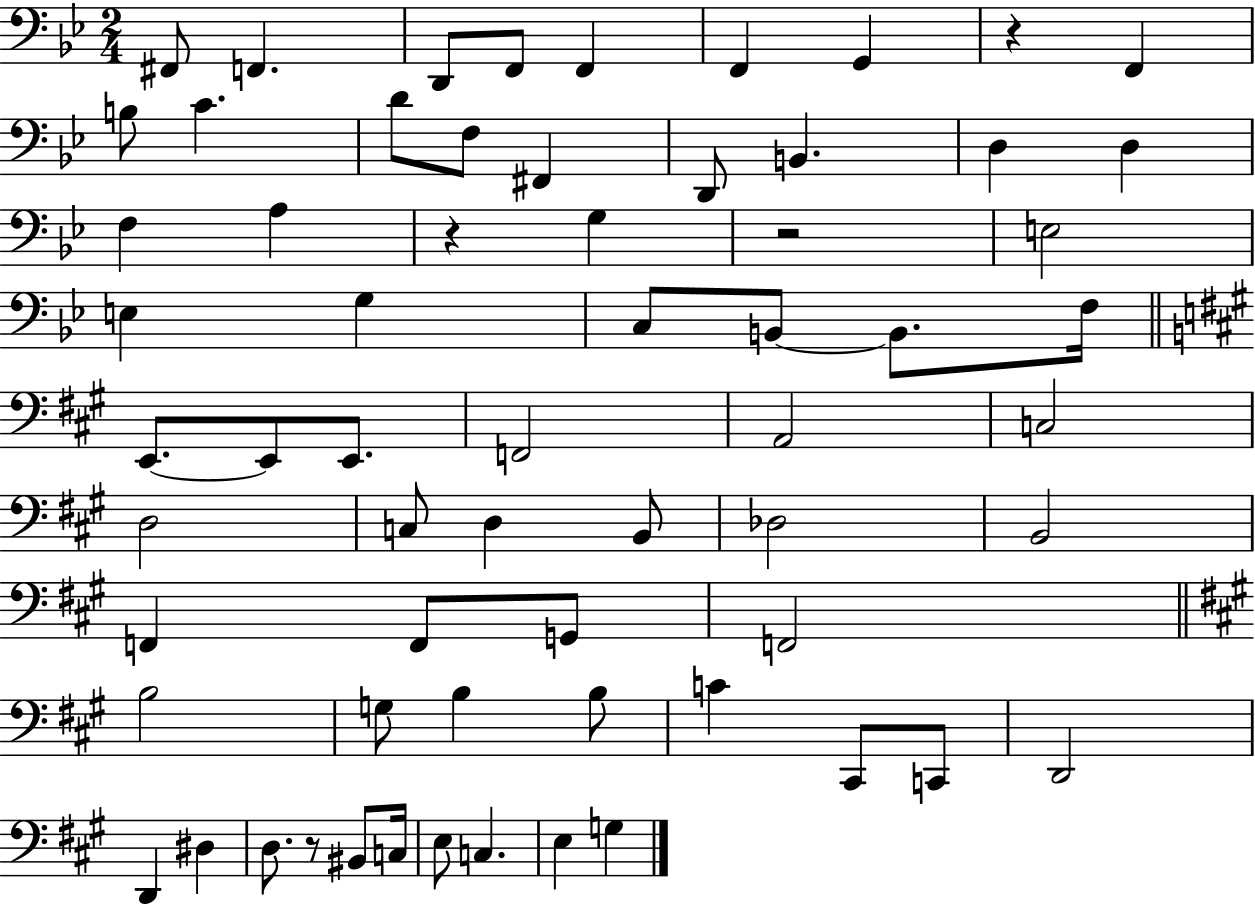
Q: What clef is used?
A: bass